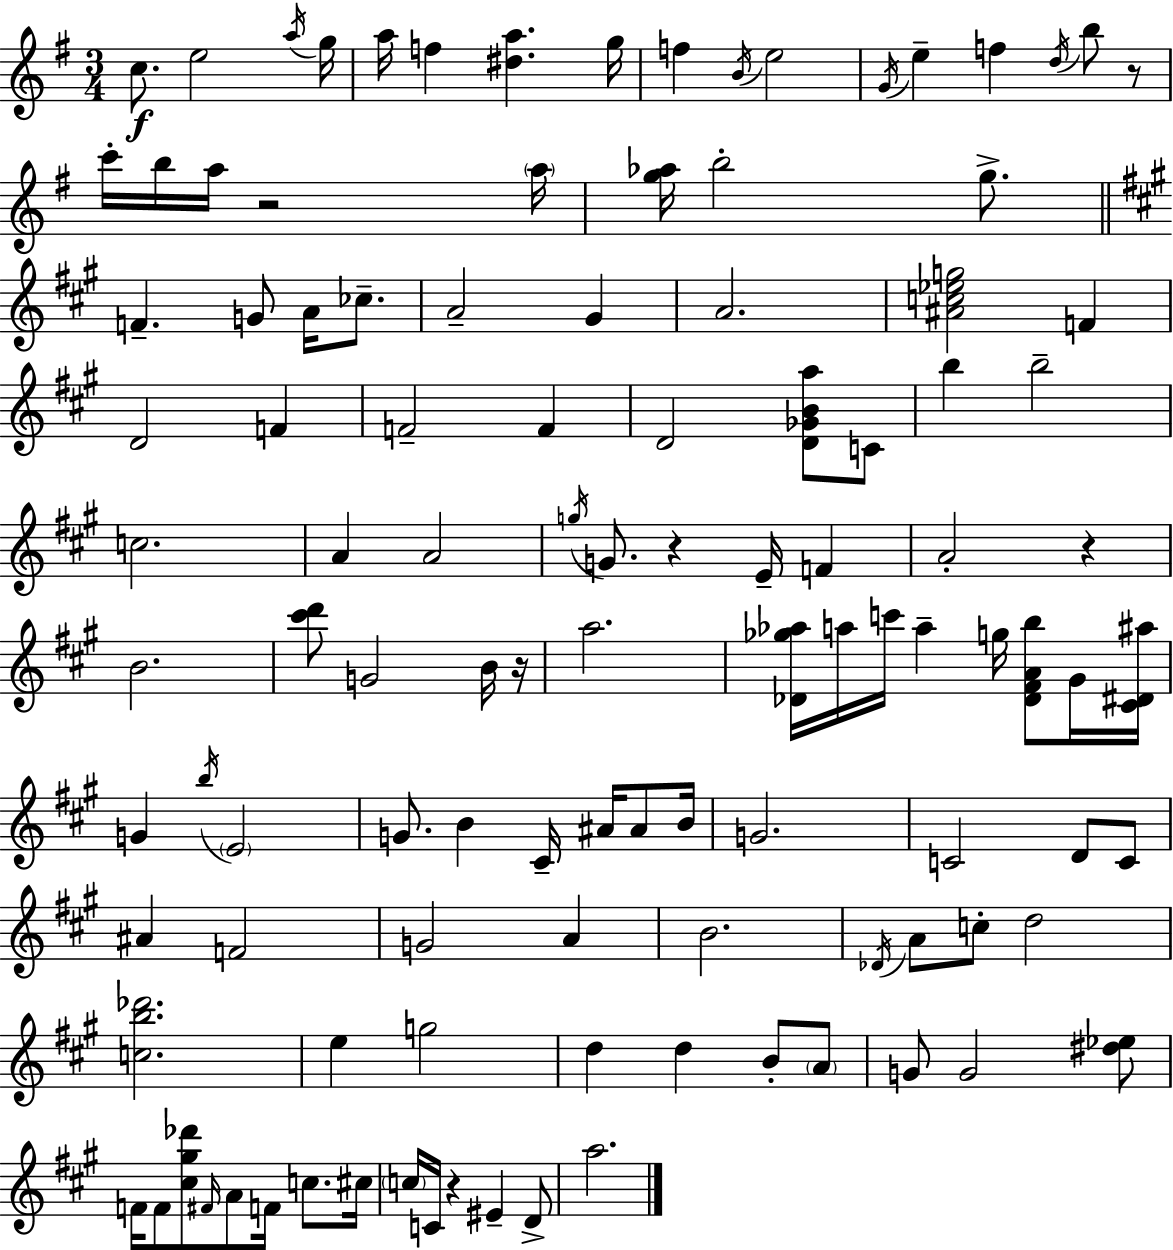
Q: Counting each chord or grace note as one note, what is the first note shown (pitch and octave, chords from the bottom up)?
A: C5